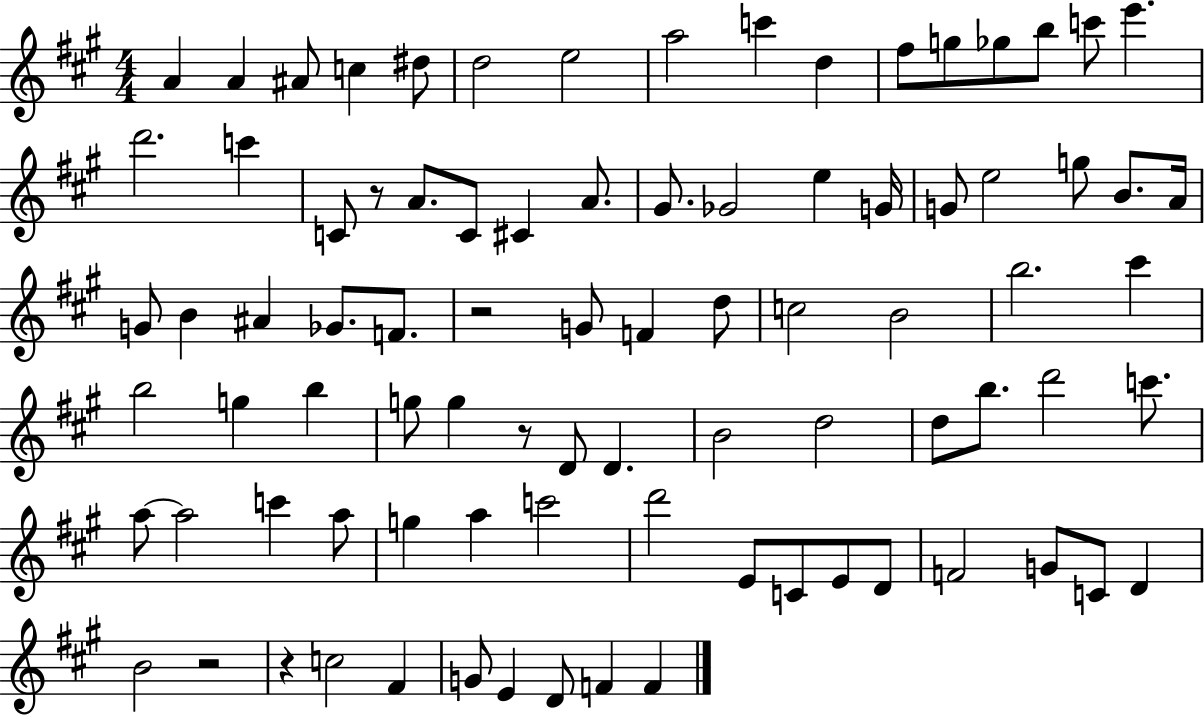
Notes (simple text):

A4/q A4/q A#4/e C5/q D#5/e D5/h E5/h A5/h C6/q D5/q F#5/e G5/e Gb5/e B5/e C6/e E6/q. D6/h. C6/q C4/e R/e A4/e. C4/e C#4/q A4/e. G#4/e. Gb4/h E5/q G4/s G4/e E5/h G5/e B4/e. A4/s G4/e B4/q A#4/q Gb4/e. F4/e. R/h G4/e F4/q D5/e C5/h B4/h B5/h. C#6/q B5/h G5/q B5/q G5/e G5/q R/e D4/e D4/q. B4/h D5/h D5/e B5/e. D6/h C6/e. A5/e A5/h C6/q A5/e G5/q A5/q C6/h D6/h E4/e C4/e E4/e D4/e F4/h G4/e C4/e D4/q B4/h R/h R/q C5/h F#4/q G4/e E4/q D4/e F4/q F4/q